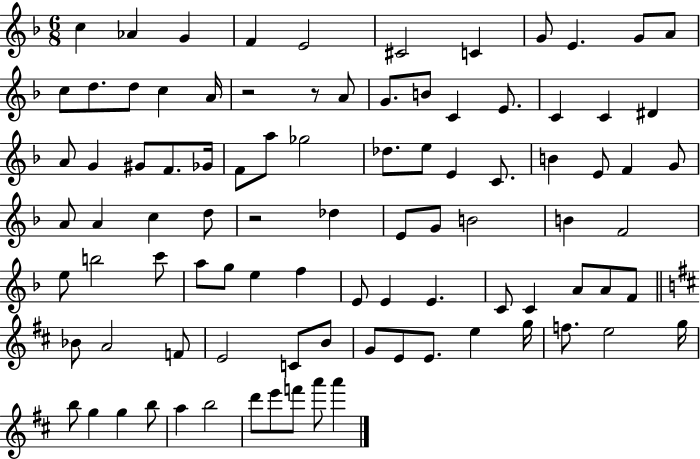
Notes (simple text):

C5/q Ab4/q G4/q F4/q E4/h C#4/h C4/q G4/e E4/q. G4/e A4/e C5/e D5/e. D5/e C5/q A4/s R/h R/e A4/e G4/e. B4/e C4/q E4/e. C4/q C4/q D#4/q A4/e G4/q G#4/e F4/e. Gb4/s F4/e A5/e Gb5/h Db5/e. E5/e E4/q C4/e. B4/q E4/e F4/q G4/e A4/e A4/q C5/q D5/e R/h Db5/q E4/e G4/e B4/h B4/q F4/h E5/e B5/h C6/e A5/e G5/e E5/q F5/q E4/e E4/q E4/q. C4/e C4/q A4/e A4/e F4/e Bb4/e A4/h F4/e E4/h C4/e B4/e G4/e E4/e E4/e. E5/q G5/s F5/e. E5/h G5/s B5/e G5/q G5/q B5/e A5/q B5/h D6/e E6/e F6/e A6/e A6/q